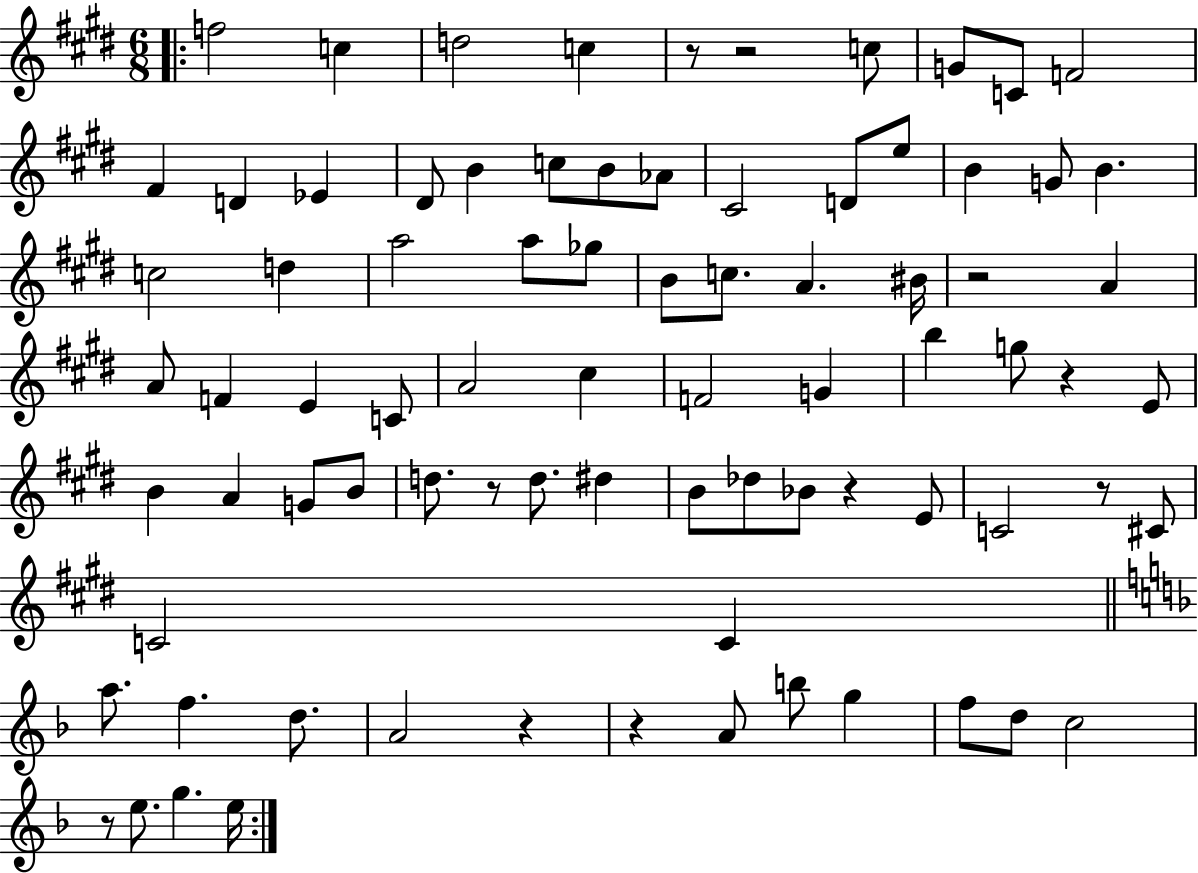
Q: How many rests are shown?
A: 10